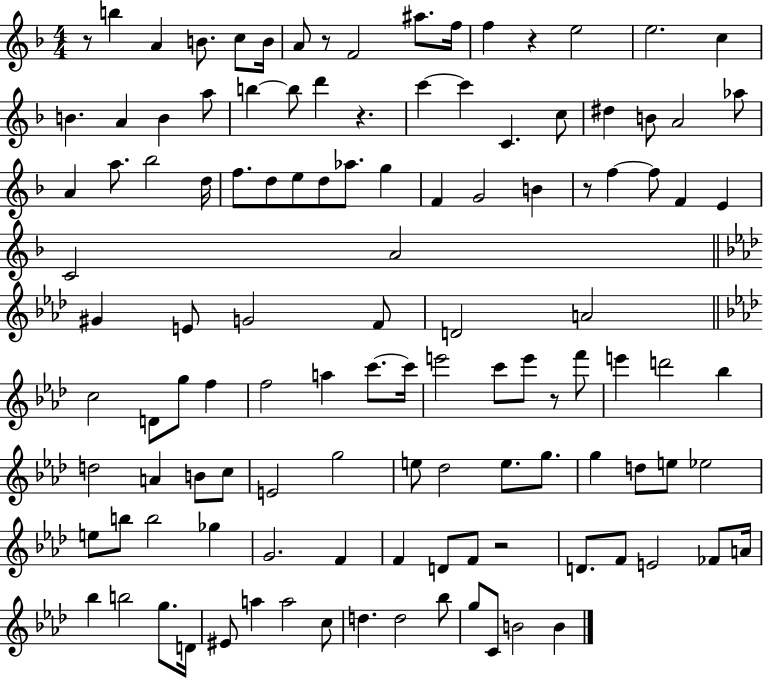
{
  \clef treble
  \numericTimeSignature
  \time 4/4
  \key f \major
  r8 b''4 a'4 b'8. c''8 b'16 | a'8 r8 f'2 ais''8. f''16 | f''4 r4 e''2 | e''2. c''4 | \break b'4. a'4 b'4 a''8 | b''4~ b''8 d'''4 r4. | c'''4~ c'''4 c'4. c''8 | dis''4 b'8 a'2 aes''8 | \break a'4 a''8. bes''2 d''16 | f''8. d''8 e''8 d''8 aes''8. g''4 | f'4 g'2 b'4 | r8 f''4~ f''8 f'4 e'4 | \break c'2 a'2 | \bar "||" \break \key f \minor gis'4 e'8 g'2 f'8 | d'2 a'2 | \bar "||" \break \key f \minor c''2 d'8 g''8 f''4 | f''2 a''4 c'''8.~ c'''16 | e'''2 c'''8 e'''8 r8 f'''8 | e'''4 d'''2 bes''4 | \break d''2 a'4 b'8 c''8 | e'2 g''2 | e''8 des''2 e''8. g''8. | g''4 d''8 e''8 ees''2 | \break e''8 b''8 b''2 ges''4 | g'2. f'4 | f'4 d'8 f'8 r2 | d'8. f'8 e'2 fes'8 a'16 | \break bes''4 b''2 g''8. d'16 | eis'8 a''4 a''2 c''8 | d''4. d''2 bes''8 | g''8 c'8 b'2 b'4 | \break \bar "|."
}